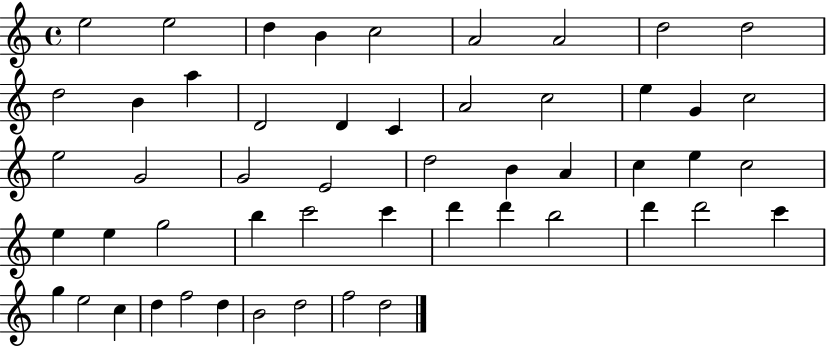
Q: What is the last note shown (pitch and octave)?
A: D5